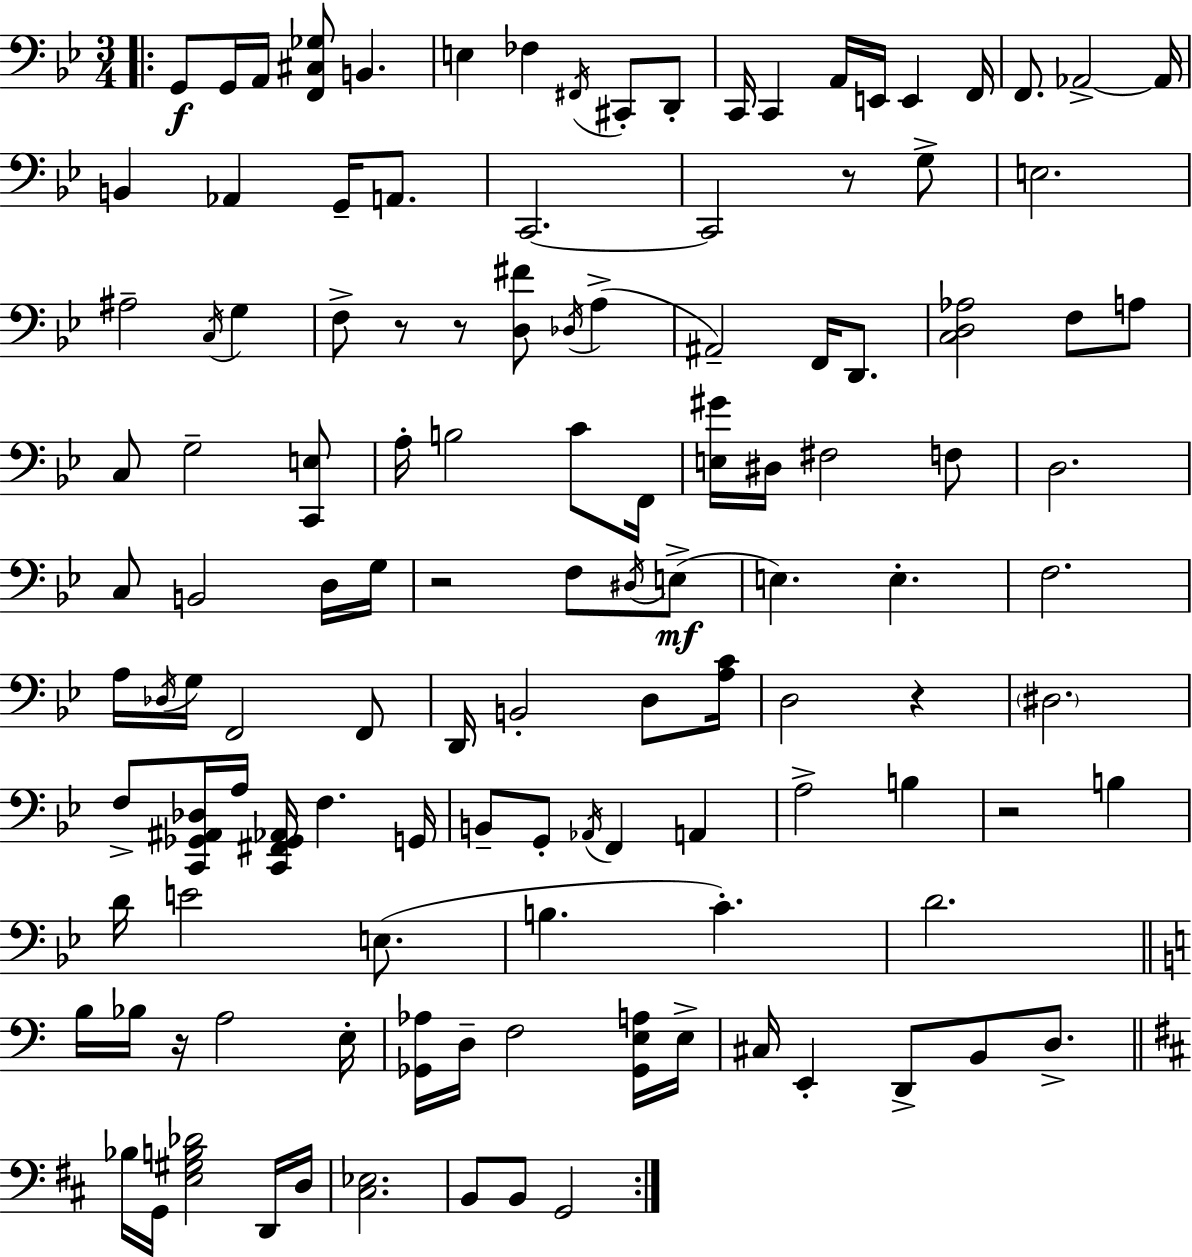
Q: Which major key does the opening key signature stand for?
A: Bb major